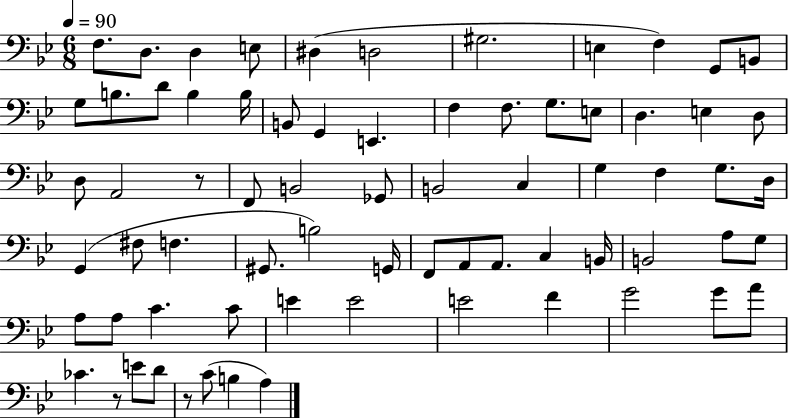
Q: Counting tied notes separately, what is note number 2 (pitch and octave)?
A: D3